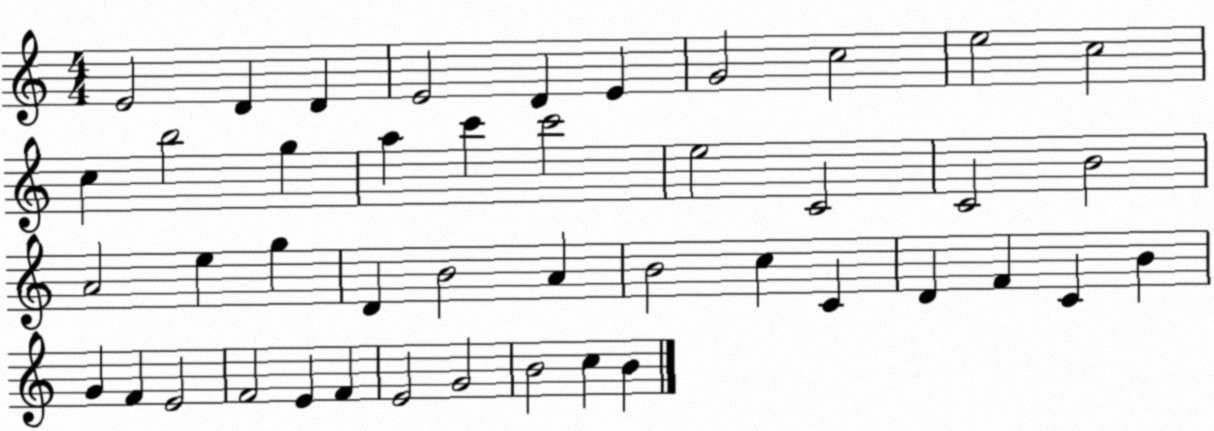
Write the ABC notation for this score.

X:1
T:
M:4/4
L:1/8
K:C
E4 D2 D2 | E4 D2 E2 | G4 c4 | e4 c4 |
c2 b4 g2 | a2 c'2 c'4 | e4 C4 | C4 B4 |
A4 e2 g2 | D2 B4 A2 | B4 c2 C2 | D2 F2 C2 B2 |
G2 F2 E4 | F4 E2 F2 | E4 G4 | B4 c2 B2 |]